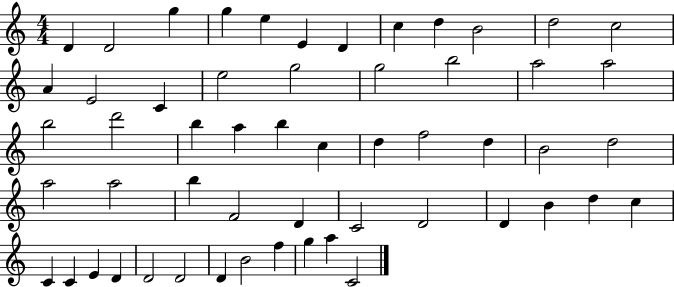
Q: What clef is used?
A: treble